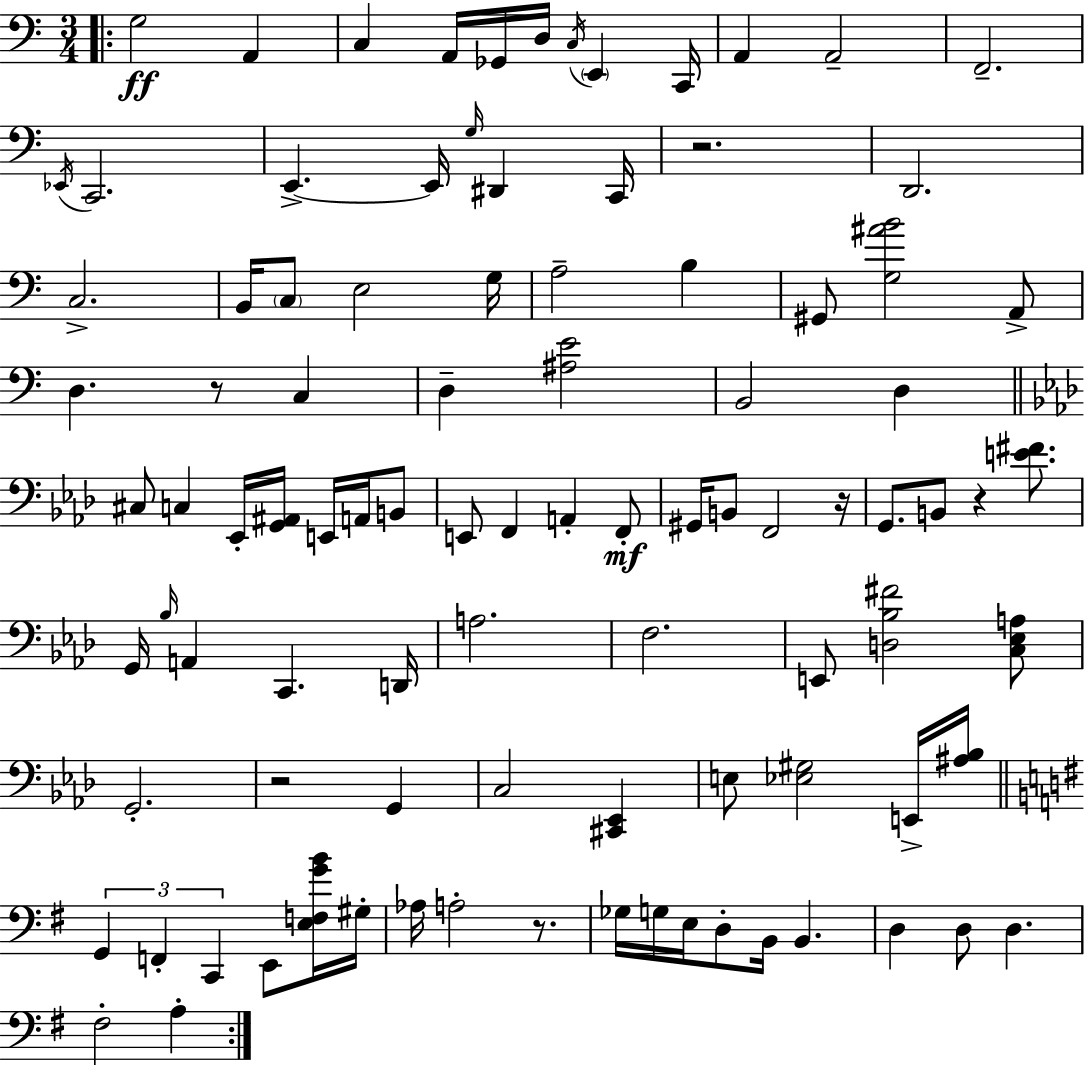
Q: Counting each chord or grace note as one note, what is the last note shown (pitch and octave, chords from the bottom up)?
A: A3